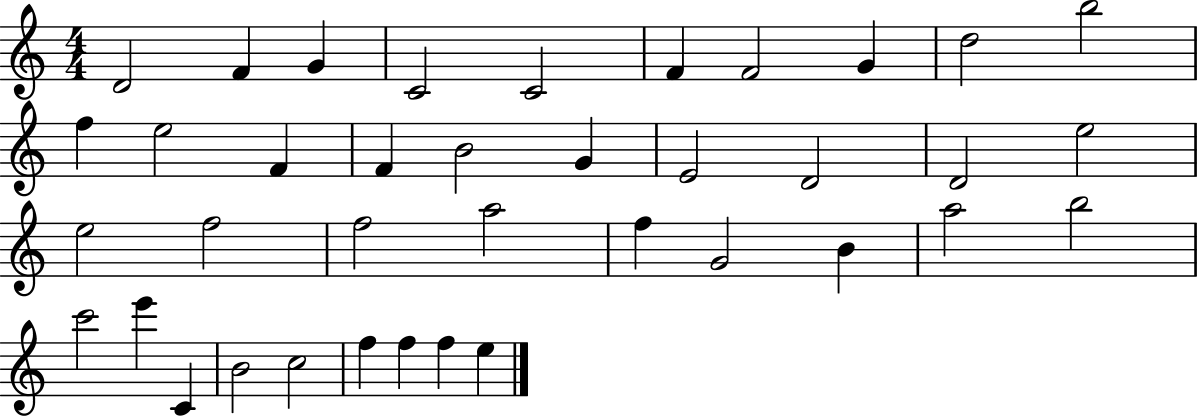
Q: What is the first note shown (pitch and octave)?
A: D4